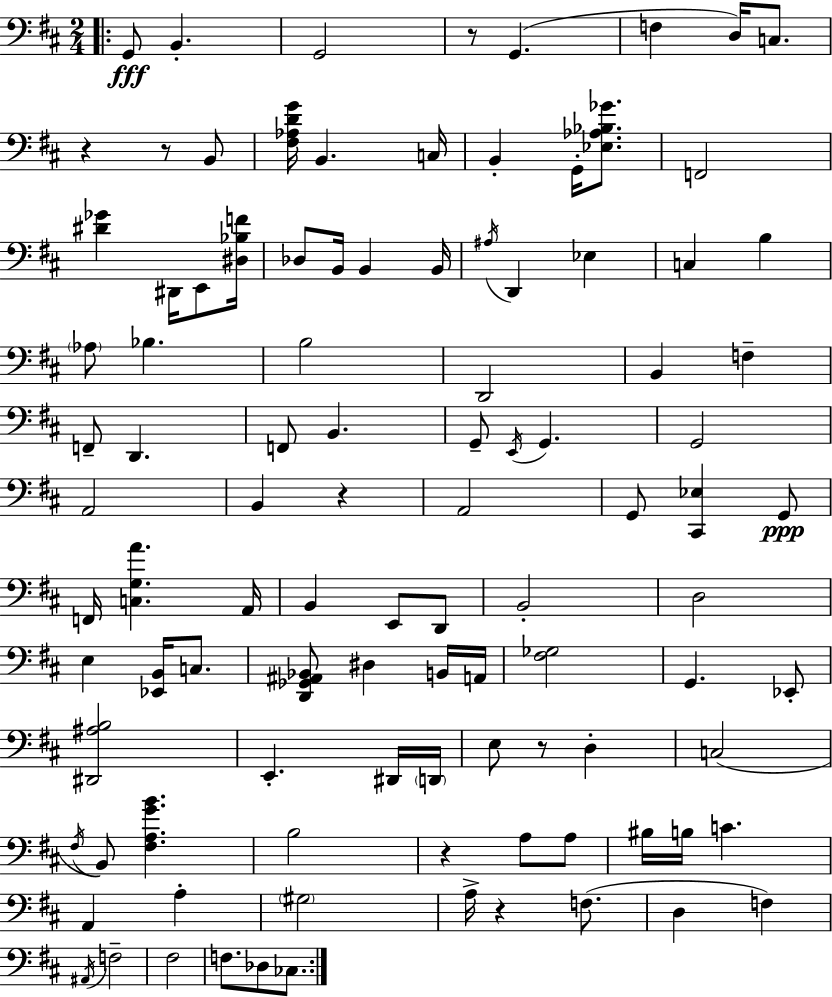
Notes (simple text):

G2/e B2/q. G2/h R/e G2/q. F3/q D3/s C3/e. R/q R/e B2/e [F#3,Ab3,D4,G4]/s B2/q. C3/s B2/q G2/s [Eb3,Ab3,Bb3,Gb4]/e. F2/h [D#4,Gb4]/q D#2/s E2/e [D#3,Bb3,F4]/s Db3/e B2/s B2/q B2/s {A#3/s} D2/q Eb3/q C3/q B3/q Ab3/e Bb3/q. B3/h D2/h B2/q F3/q F2/e D2/q. F2/e B2/q. G2/e {E2/s} G2/q. G2/h A2/h B2/q R/q A2/h G2/e [C#2,Eb3]/q G2/e F2/s [C3,G3,A4]/q. A2/s B2/q E2/e D2/e B2/h D3/h E3/q [Eb2,B2]/s C3/e. [D2,Gb2,A#2,Bb2]/e D#3/q B2/s A2/s [F#3,Gb3]/h G2/q. Eb2/e [D#2,A#3,B3]/h E2/q. D#2/s D2/s E3/e R/e D3/q C3/h {F#3/s} B2/e [F#3,A3,G4,B4]/q. B3/h R/q A3/e A3/e B#3/s B3/s C4/q. A2/q A3/q G#3/h A3/s R/q F3/e. D3/q F3/q {A#2/s} F3/h F#3/h F3/e. Db3/e Cb3/e.